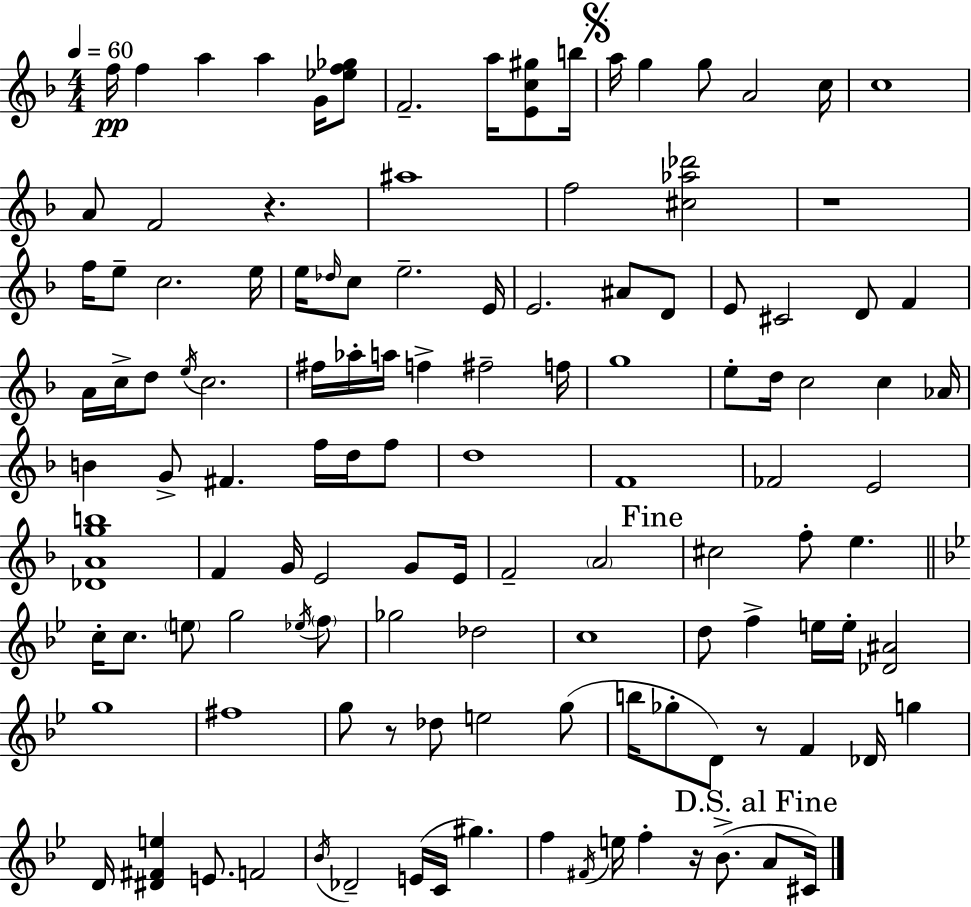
F5/s F5/q A5/q A5/q G4/s [Eb5,F5,Gb5]/e F4/h. A5/s [E4,C5,G#5]/e B5/s A5/s G5/q G5/e A4/h C5/s C5/w A4/e F4/h R/q. A#5/w F5/h [C#5,Ab5,Db6]/h R/w F5/s E5/e C5/h. E5/s E5/s {Db5/s} C5/e E5/h. E4/s E4/h. A#4/e D4/e E4/e C#4/h D4/e F4/q A4/s C5/s D5/e {E5/s} C5/h. F#5/s Ab5/s A5/s F5/q F#5/h F5/s G5/w E5/e D5/s C5/h C5/q Ab4/s B4/q G4/e F#4/q. F5/s D5/s F5/e D5/w F4/w Fb4/h E4/h [Db4,A4,G5,B5]/w F4/q G4/s E4/h G4/e E4/s F4/h A4/h C#5/h F5/e E5/q. C5/s C5/e. E5/e G5/h {Eb5/s} F5/e Gb5/h Db5/h C5/w D5/e F5/q E5/s E5/s [Db4,A#4]/h G5/w F#5/w G5/e R/e Db5/e E5/h G5/e B5/s Gb5/e D4/e R/e F4/q Db4/s G5/q D4/s [D#4,F#4,E5]/q E4/e. F4/h {Bb4/s} Db4/h E4/s C4/s G#5/q. F5/q {F#4/s} E5/s F5/q R/s Bb4/e. A4/e C#4/s